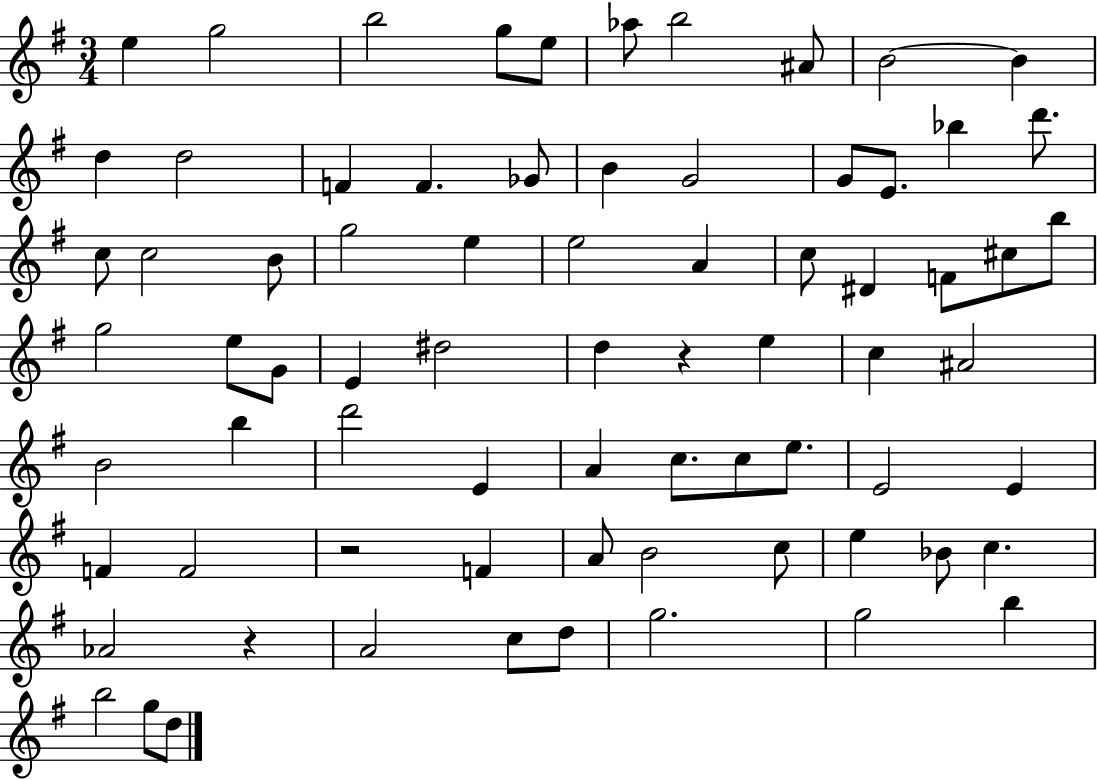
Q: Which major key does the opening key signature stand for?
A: G major